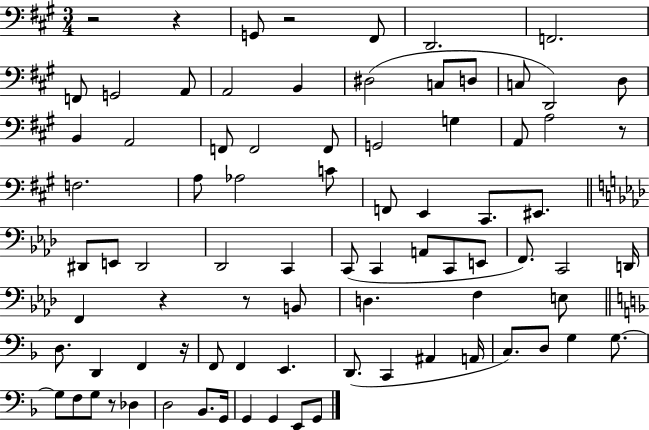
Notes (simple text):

R/h R/q G2/e R/h F#2/e D2/h. F2/h. F2/e G2/h A2/e A2/h B2/q D#3/h C3/e D3/e C3/e D2/h D3/e B2/q A2/h F2/e F2/h F2/e G2/h G3/q A2/e A3/h R/e F3/h. A3/e Ab3/h C4/e F2/e E2/q C#2/e. E#2/e. D#2/e E2/e D#2/h Db2/h C2/q C2/e C2/q A2/e C2/e E2/e F2/e. C2/h D2/s F2/q R/q R/e B2/e D3/q. F3/q E3/e D3/e. D2/q F2/q R/s F2/e F2/q E2/q. D2/e. C2/q A#2/q A2/s C3/e. D3/e G3/q G3/e. G3/e F3/e G3/e R/e Db3/q D3/h Bb2/e. G2/s G2/q G2/q E2/e G2/e